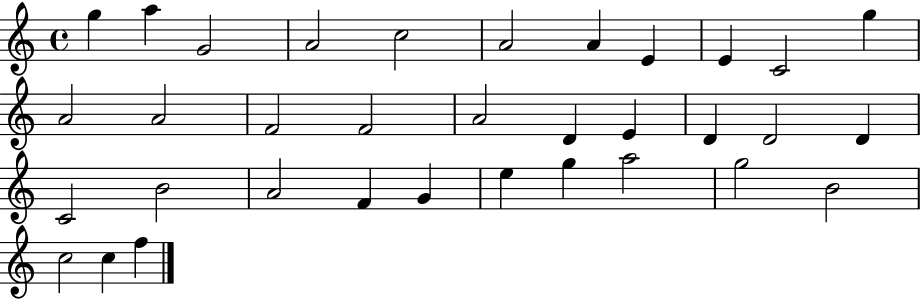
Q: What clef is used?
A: treble